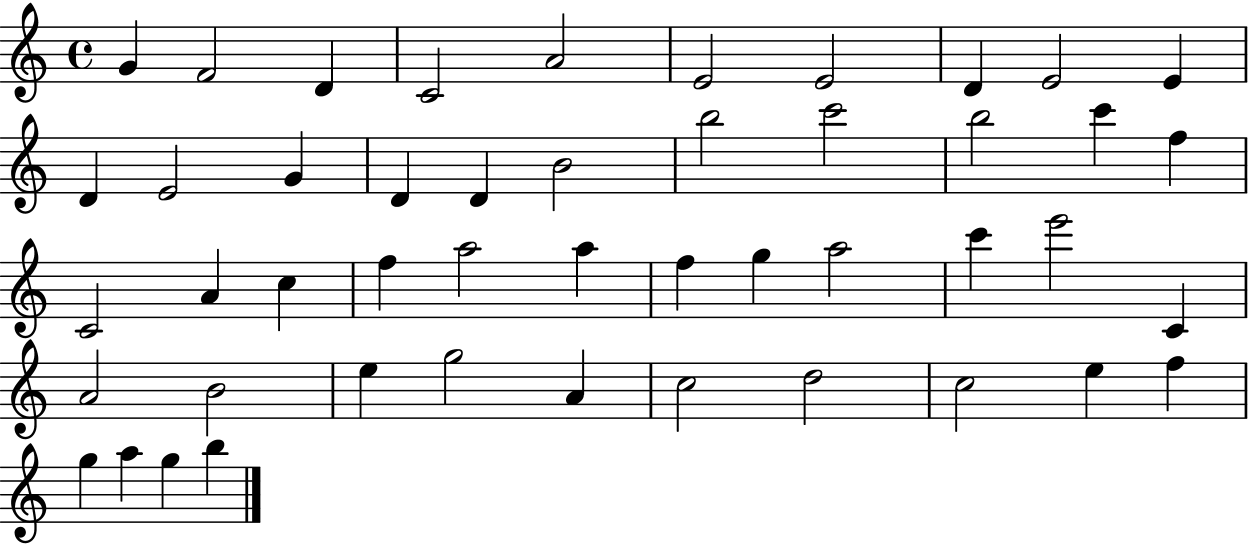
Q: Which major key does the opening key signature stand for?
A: C major